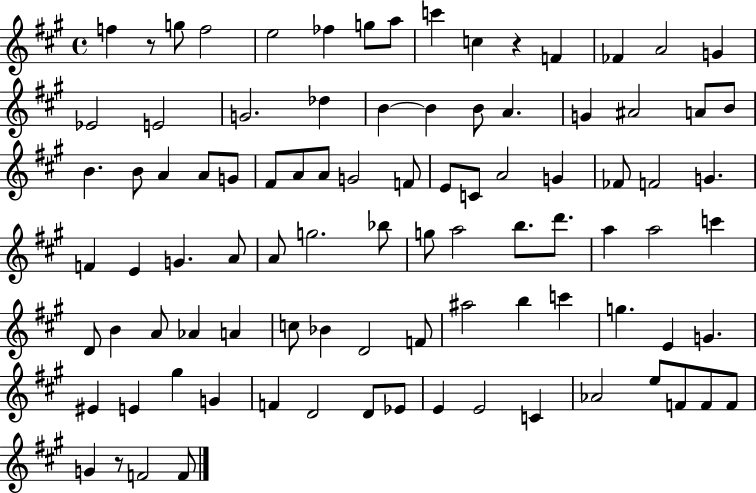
{
  \clef treble
  \time 4/4
  \defaultTimeSignature
  \key a \major
  f''4 r8 g''8 f''2 | e''2 fes''4 g''8 a''8 | c'''4 c''4 r4 f'4 | fes'4 a'2 g'4 | \break ees'2 e'2 | g'2. des''4 | b'4~ b'4 b'8 a'4. | g'4 ais'2 a'8 b'8 | \break b'4. b'8 a'4 a'8 g'8 | fis'8 a'8 a'8 g'2 f'8 | e'8 c'8 a'2 g'4 | fes'8 f'2 g'4. | \break f'4 e'4 g'4. a'8 | a'8 g''2. bes''8 | g''8 a''2 b''8. d'''8. | a''4 a''2 c'''4 | \break d'8 b'4 a'8 aes'4 a'4 | c''8 bes'4 d'2 f'8 | ais''2 b''4 c'''4 | g''4. e'4 g'4. | \break eis'4 e'4 gis''4 g'4 | f'4 d'2 d'8 ees'8 | e'4 e'2 c'4 | aes'2 e''8 f'8 f'8 f'8 | \break g'4 r8 f'2 f'8 | \bar "|."
}